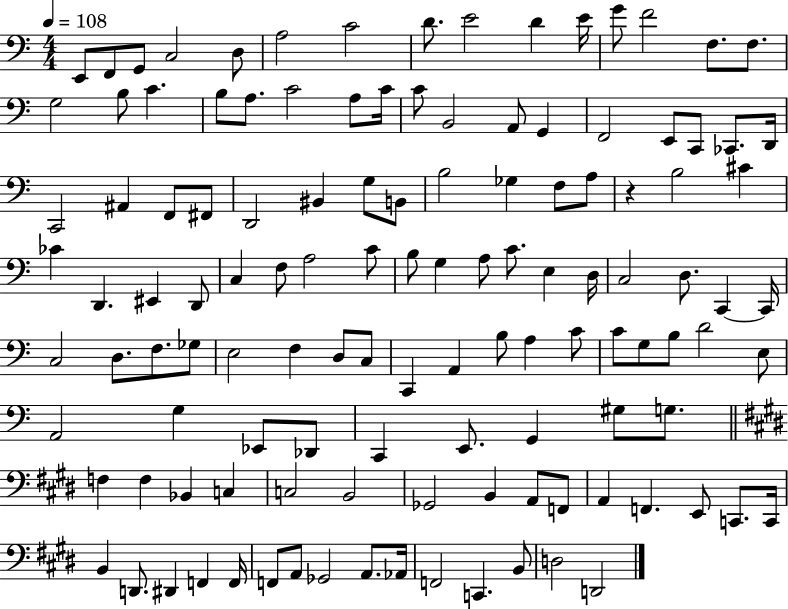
{
  \clef bass
  \numericTimeSignature
  \time 4/4
  \key c \major
  \tempo 4 = 108
  e,8 f,8 g,8 c2 d8 | a2 c'2 | d'8. e'2 d'4 e'16 | g'8 f'2 f8. f8. | \break g2 b8 c'4. | b8 a8. c'2 a8 c'16 | c'8 b,2 a,8 g,4 | f,2 e,8 c,8 ces,8. d,16 | \break c,2 ais,4 f,8 fis,8 | d,2 bis,4 g8 b,8 | b2 ges4 f8 a8 | r4 b2 cis'4 | \break ces'4 d,4. eis,4 d,8 | c4 f8 a2 c'8 | b8 g4 a8 c'8. e4 d16 | c2 d8. c,4~ c,16 | \break c2 d8. f8. ges8 | e2 f4 d8 c8 | c,4 a,4 b8 a4 c'8 | c'8 g8 b8 d'2 e8 | \break a,2 g4 ees,8 des,8 | c,4 e,8. g,4 gis8 g8. | \bar "||" \break \key e \major f4 f4 bes,4 c4 | c2 b,2 | ges,2 b,4 a,8 f,8 | a,4 f,4. e,8 c,8. c,16 | \break b,4 d,8. dis,4 f,4 f,16 | f,8 a,8 ges,2 a,8. aes,16 | f,2 c,4. b,8 | d2 d,2 | \break \bar "|."
}